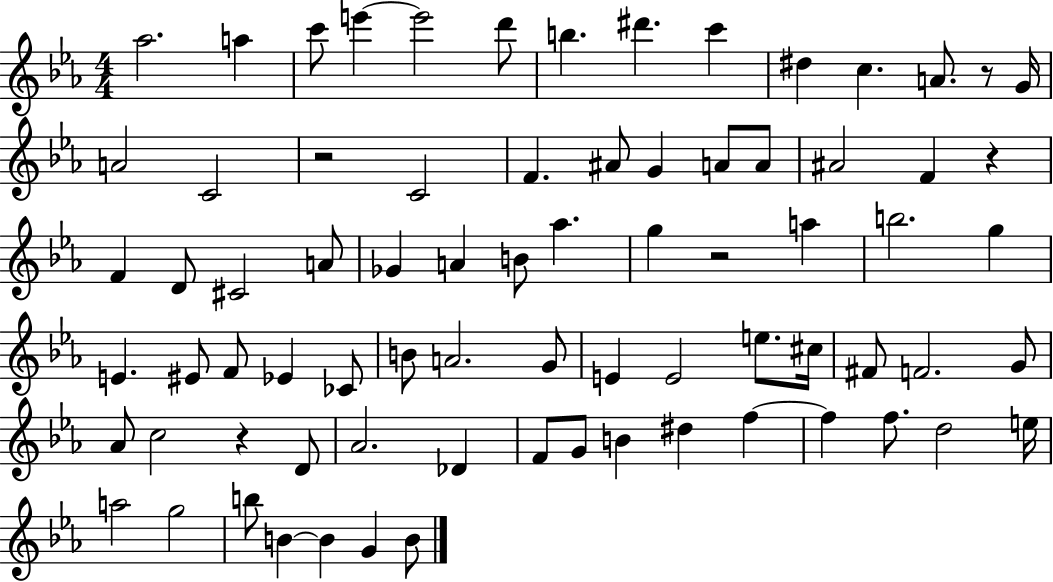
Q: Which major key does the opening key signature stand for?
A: Eb major